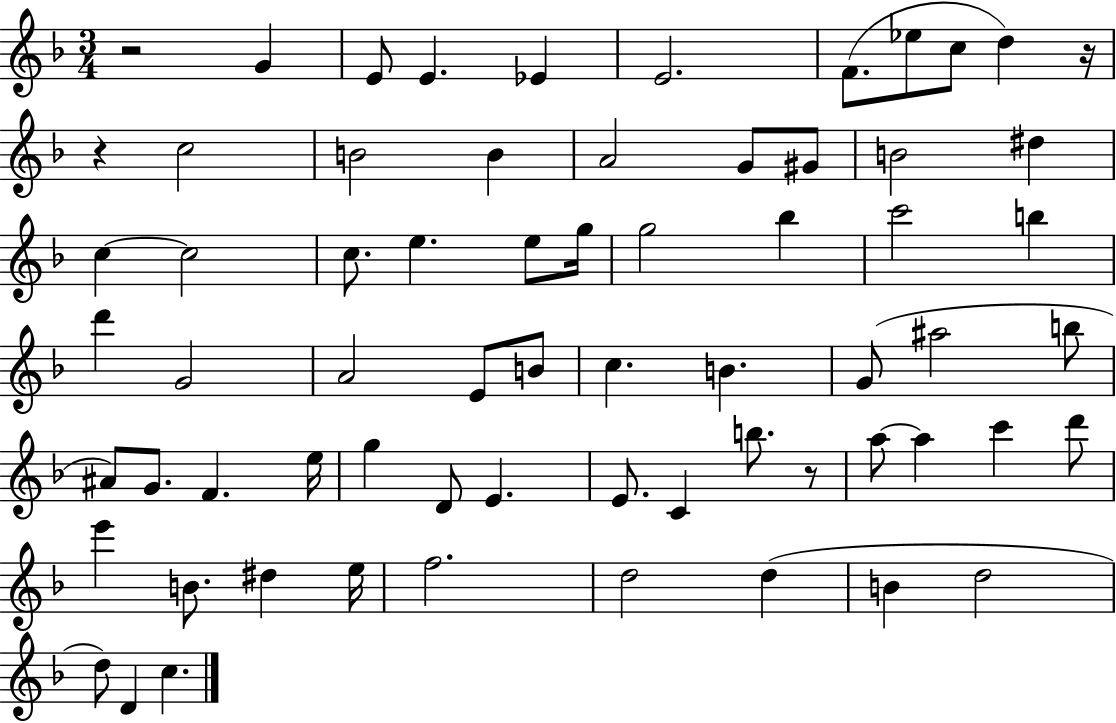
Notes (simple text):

R/h G4/q E4/e E4/q. Eb4/q E4/h. F4/e. Eb5/e C5/e D5/q R/s R/q C5/h B4/h B4/q A4/h G4/e G#4/e B4/h D#5/q C5/q C5/h C5/e. E5/q. E5/e G5/s G5/h Bb5/q C6/h B5/q D6/q G4/h A4/h E4/e B4/e C5/q. B4/q. G4/e A#5/h B5/e A#4/e G4/e. F4/q. E5/s G5/q D4/e E4/q. E4/e. C4/q B5/e. R/e A5/e A5/q C6/q D6/e E6/q B4/e. D#5/q E5/s F5/h. D5/h D5/q B4/q D5/h D5/e D4/q C5/q.